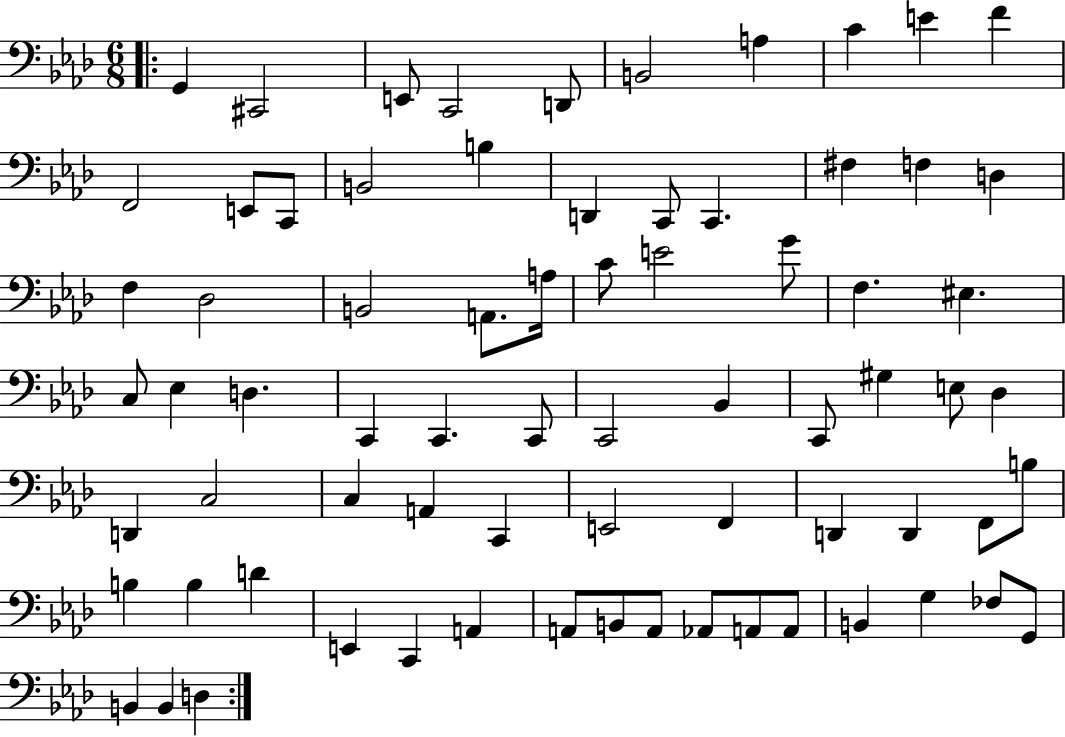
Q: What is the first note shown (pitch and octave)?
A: G2